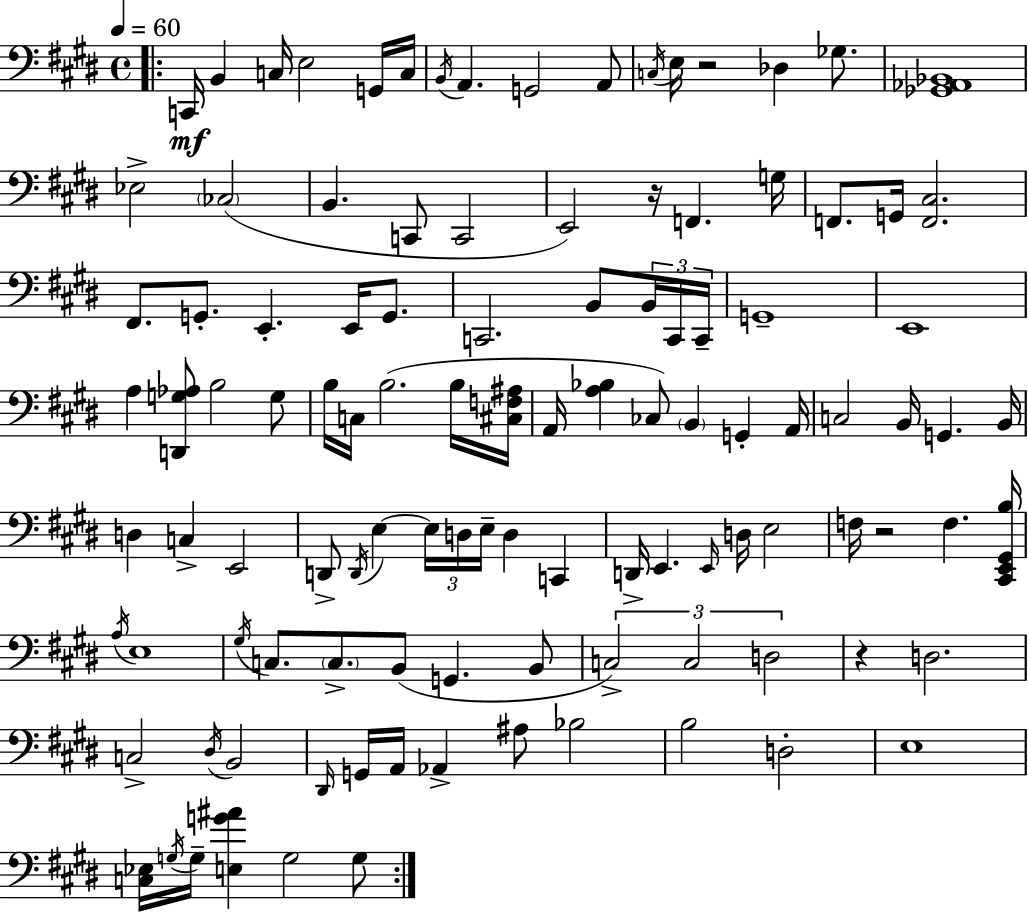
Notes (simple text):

C2/s B2/q C3/s E3/h G2/s C3/s {B2/s} A2/q. G2/h A2/e {C3/s} E3/s R/h Db3/q Gb3/e. [Gb2,Ab2,Bb2]/w Eb3/h Cb3/h B2/q. C2/e C2/h E2/h R/s F2/q. G3/s F2/e. G2/s [F2,C#3]/h. F#2/e. G2/e. E2/q. E2/s G2/e. C2/h. B2/e 3(B2/s C2/s C2/s) G2/w E2/w A3/q [D2,G3,Ab3]/e B3/h G3/e B3/s C3/s B3/h. B3/s [C#3,F3,A#3]/s A2/s [A3,Bb3]/q Cb3/e B2/q G2/q A2/s C3/h B2/s G2/q. B2/s D3/q C3/q E2/h D2/e {D2/s} E3/q 3(E3/s D3/s E3/s) D3/q C2/q D2/s E2/q. {E2/s} D3/s E3/h F3/s R/h F3/q. [C#2,E2,G#2,B3]/s {A3/s} E3/w {G#3/s} C3/e. C3/e. B2/e G2/q. B2/e 3(C3/h C3/h D3/h) R/q D3/h. C3/h {D#3/s} B2/h {D#2/s} G2/s A2/s Ab2/q A#3/e Bb3/h B3/h D3/h E3/w [C3,Eb3]/s {G3/s} G3/s [E3,G4,A#4]/q G3/h G3/e